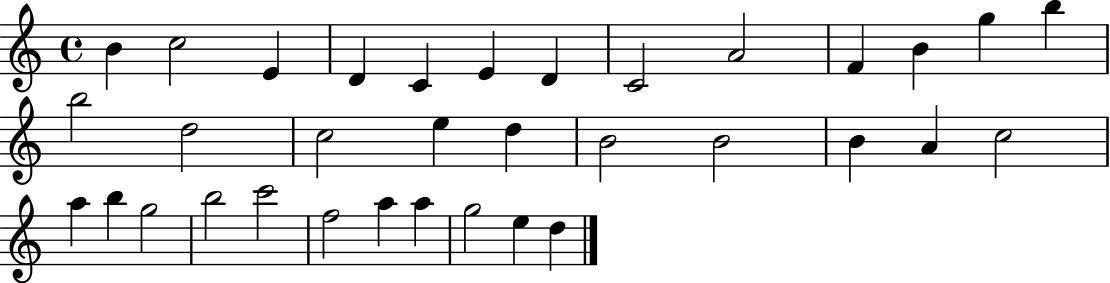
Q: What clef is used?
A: treble